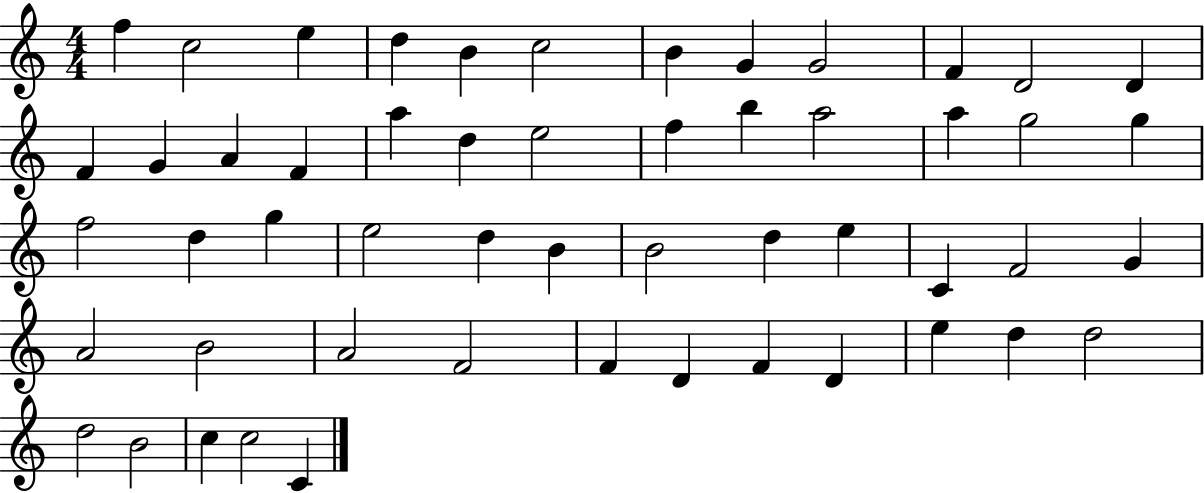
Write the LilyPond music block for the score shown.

{
  \clef treble
  \numericTimeSignature
  \time 4/4
  \key c \major
  f''4 c''2 e''4 | d''4 b'4 c''2 | b'4 g'4 g'2 | f'4 d'2 d'4 | \break f'4 g'4 a'4 f'4 | a''4 d''4 e''2 | f''4 b''4 a''2 | a''4 g''2 g''4 | \break f''2 d''4 g''4 | e''2 d''4 b'4 | b'2 d''4 e''4 | c'4 f'2 g'4 | \break a'2 b'2 | a'2 f'2 | f'4 d'4 f'4 d'4 | e''4 d''4 d''2 | \break d''2 b'2 | c''4 c''2 c'4 | \bar "|."
}